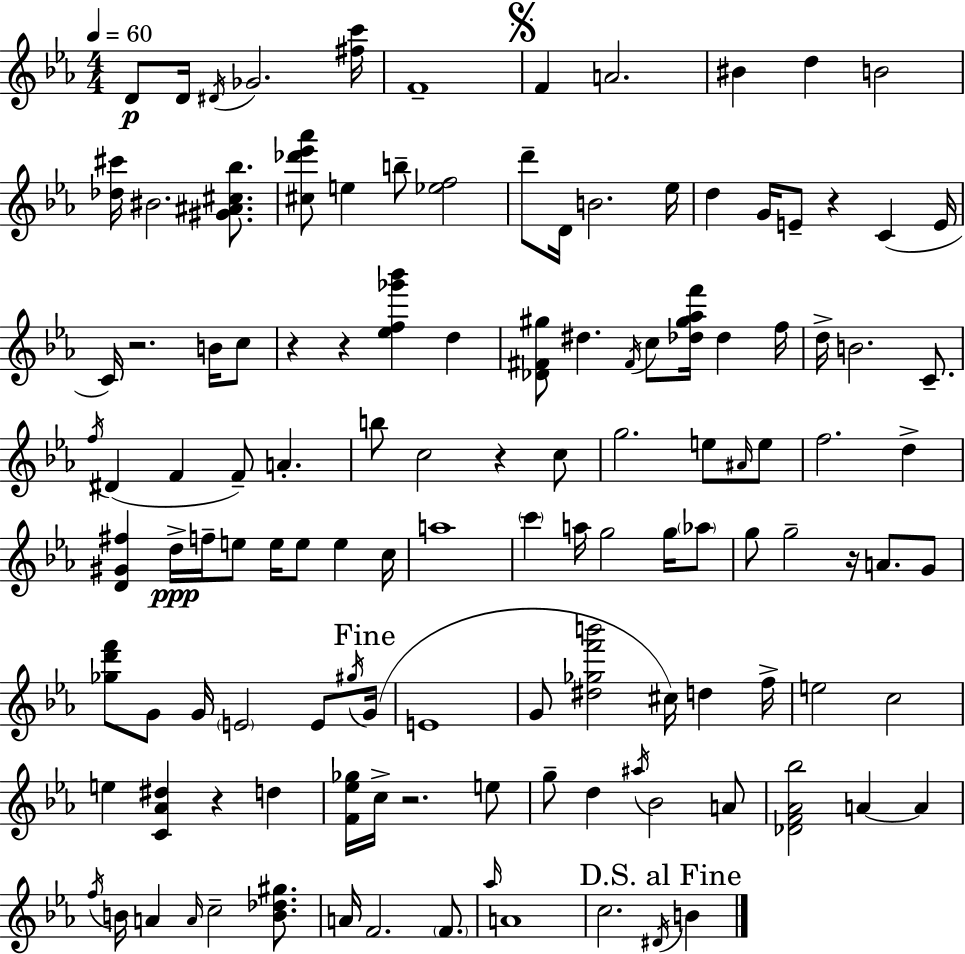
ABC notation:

X:1
T:
M:4/4
L:1/8
Q:1/4=60
K:Cm
!p!D D/2 {/^D/2} _G6 [^fc']/2 | !tenuto!F8 !segno!| F2 =A6 | ^B2 d2 =B4 |
[_d^c']/2 ^B6 [^G^A^c_b]3/2 | [^c_d'e'a'] =e2 !tenuto!=b [_ef]4 | !tenuto!d' D/2 =B6 e/2 | d2 G/2 !tenuto!=E z2 (C2 =E/2 |
C/2) z6 =B/2 c | z2 z2 [ef_g'b']2 d2 | [_D^F^g] ^d3 {/^F/2} c [_d^ga=f']/2 _d2 =f/2 | !accent!d/2 =B6 !tenuto!C3/2 |
{/f/2} (^D2 F2 !tenuto!F) .=A3 | =b c4 z2 c | g6 =e {^A/2} =e | f6 !accent!d2 |
[D^G^f]2 !ppp!!accent!d/2 !tenuto!=f/2 =e =e/2 =e =e2 c/2 | =a8 | c'2 =a/2 g4 g/2 _a | g !tenuto!g4 z/2 =A3/2 G |
[_gd'f'] =G =G/2 =E4 =E {/^g/2} (=G/2 "^Fine"| =E8 | G [^d_gf'=b']4 ^c/2) =d2 !accent!f/2 | =e4 c4 |
=e2 [CA^d]2 z2 =d2 | [Fe_g]/2 !accent!c/2 z6 =e | !tenuto!g d2 {/^a/2} B4 =A | [_DFAb]4 =A2- =A2 |
{/f/2} =B/2 =A2 {=A/2} !tenuto!c4 [=B_d^g]3/2 | =A/2 F6 F3/2 | {a/2} =A8 | c6 {/^D/2} =B2 "^D.S. al Fine"|]